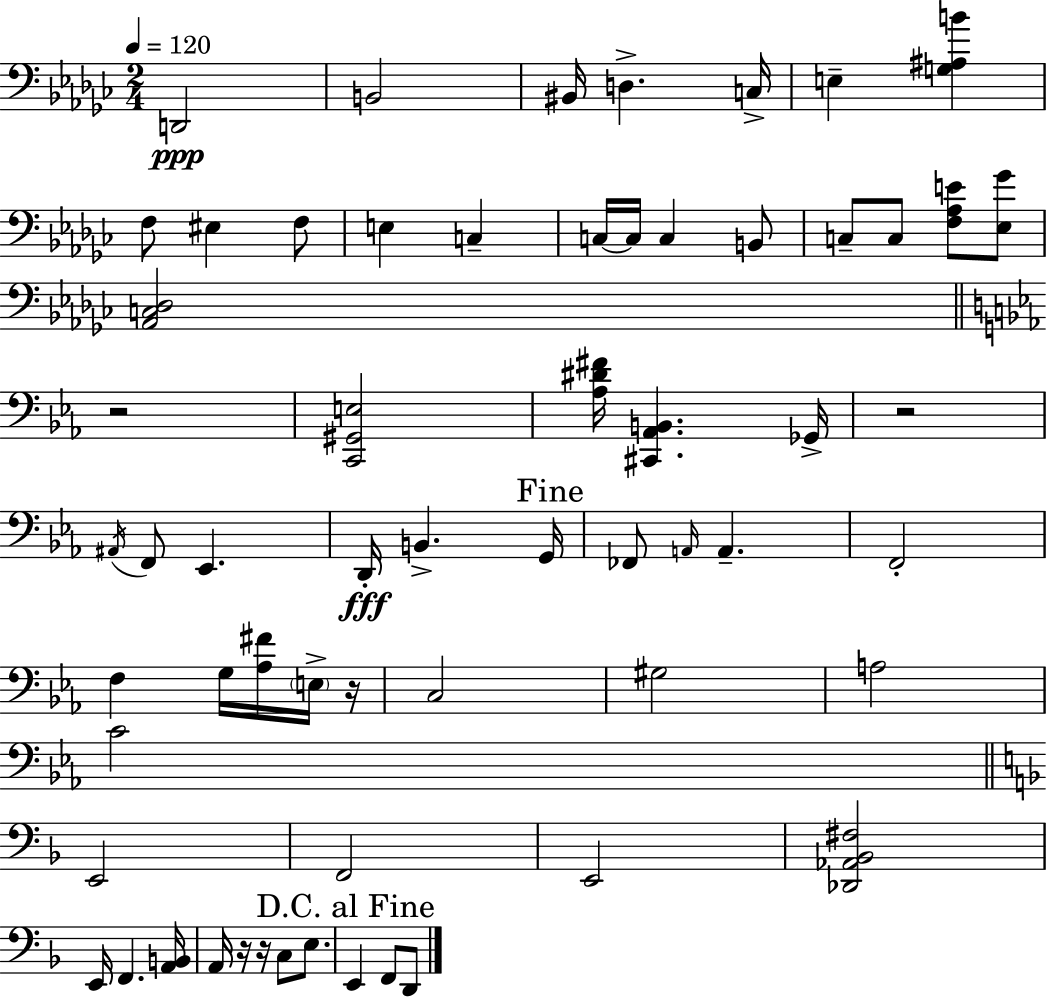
D2/h B2/h B#2/s D3/q. C3/s E3/q [G3,A#3,B4]/q F3/e E#3/q F3/e E3/q C3/q C3/s C3/s C3/q B2/e C3/e C3/e [F3,Ab3,E4]/e [Eb3,Gb4]/e [Ab2,C3,Db3]/h R/h [C2,G#2,E3]/h [Ab3,D#4,F#4]/s [C#2,Ab2,B2]/q. Gb2/s R/h {A#2/s} F2/e Eb2/q. D2/s B2/q. G2/s Fb2/e {A2/s} A2/q. F2/h F3/q G3/s [Ab3,F#4]/s E3/s R/s C3/h G#3/h A3/h C4/h E2/h F2/h E2/h [Db2,Ab2,Bb2,F#3]/h E2/s F2/q. [A2,B2]/s A2/s R/s R/s C3/e E3/e. E2/q F2/e D2/e